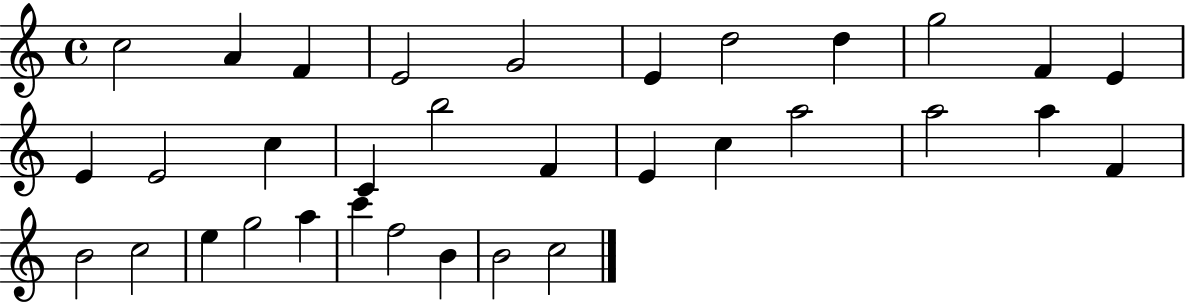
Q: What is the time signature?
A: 4/4